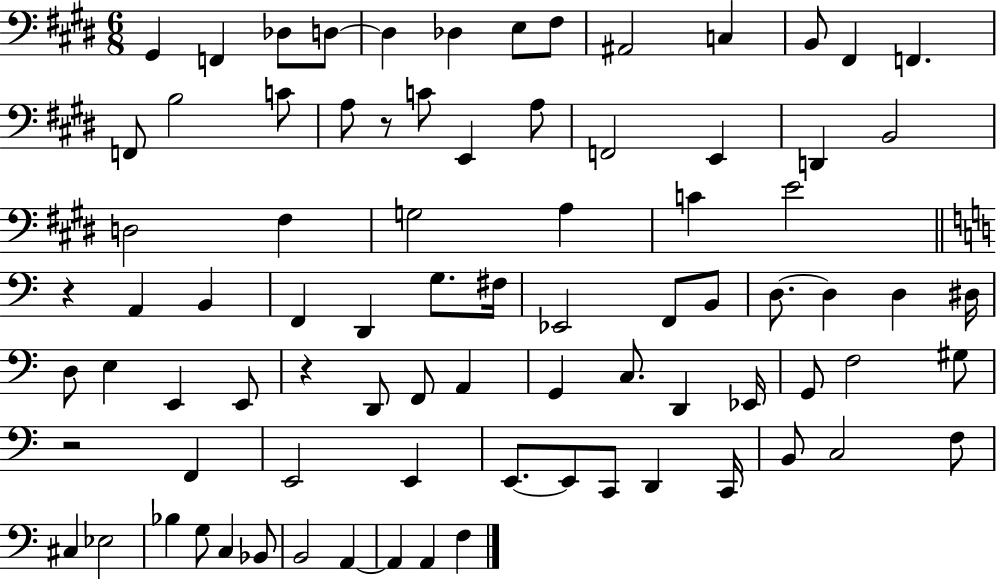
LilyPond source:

{
  \clef bass
  \numericTimeSignature
  \time 6/8
  \key e \major
  gis,4 f,4 des8 d8~ | d4 des4 e8 fis8 | ais,2 c4 | b,8 fis,4 f,4. | \break f,8 b2 c'8 | a8 r8 c'8 e,4 a8 | f,2 e,4 | d,4 b,2 | \break d2 fis4 | g2 a4 | c'4 e'2 | \bar "||" \break \key c \major r4 a,4 b,4 | f,4 d,4 g8. fis16 | ees,2 f,8 b,8 | d8.~ d4 d4 dis16 | \break d8 e4 e,4 e,8 | r4 d,8 f,8 a,4 | g,4 c8. d,4 ees,16 | g,8 f2 gis8 | \break r2 f,4 | e,2 e,4 | e,8.~ e,8 c,8 d,4 c,16 | b,8 c2 f8 | \break cis4 ees2 | bes4 g8 c4 bes,8 | b,2 a,4~ | a,4 a,4 f4 | \break \bar "|."
}